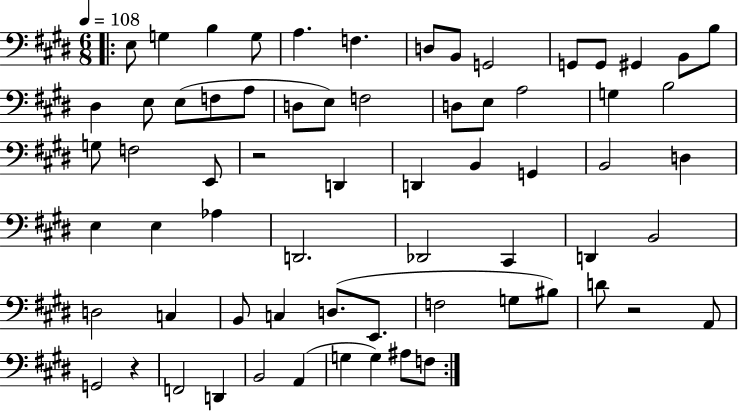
E3/e G3/q B3/q G3/e A3/q. F3/q. D3/e B2/e G2/h G2/e G2/e G#2/q B2/e B3/e D#3/q E3/e E3/e F3/e A3/e D3/e E3/e F3/h D3/e E3/e A3/h G3/q B3/h G3/e F3/h E2/e R/h D2/q D2/q B2/q G2/q B2/h D3/q E3/q E3/q Ab3/q D2/h. Db2/h C#2/q D2/q B2/h D3/h C3/q B2/e C3/q D3/e. E2/e. F3/h G3/e B#3/e D4/e R/h A2/e G2/h R/q F2/h D2/q B2/h A2/q G3/q G3/q A#3/e F3/e